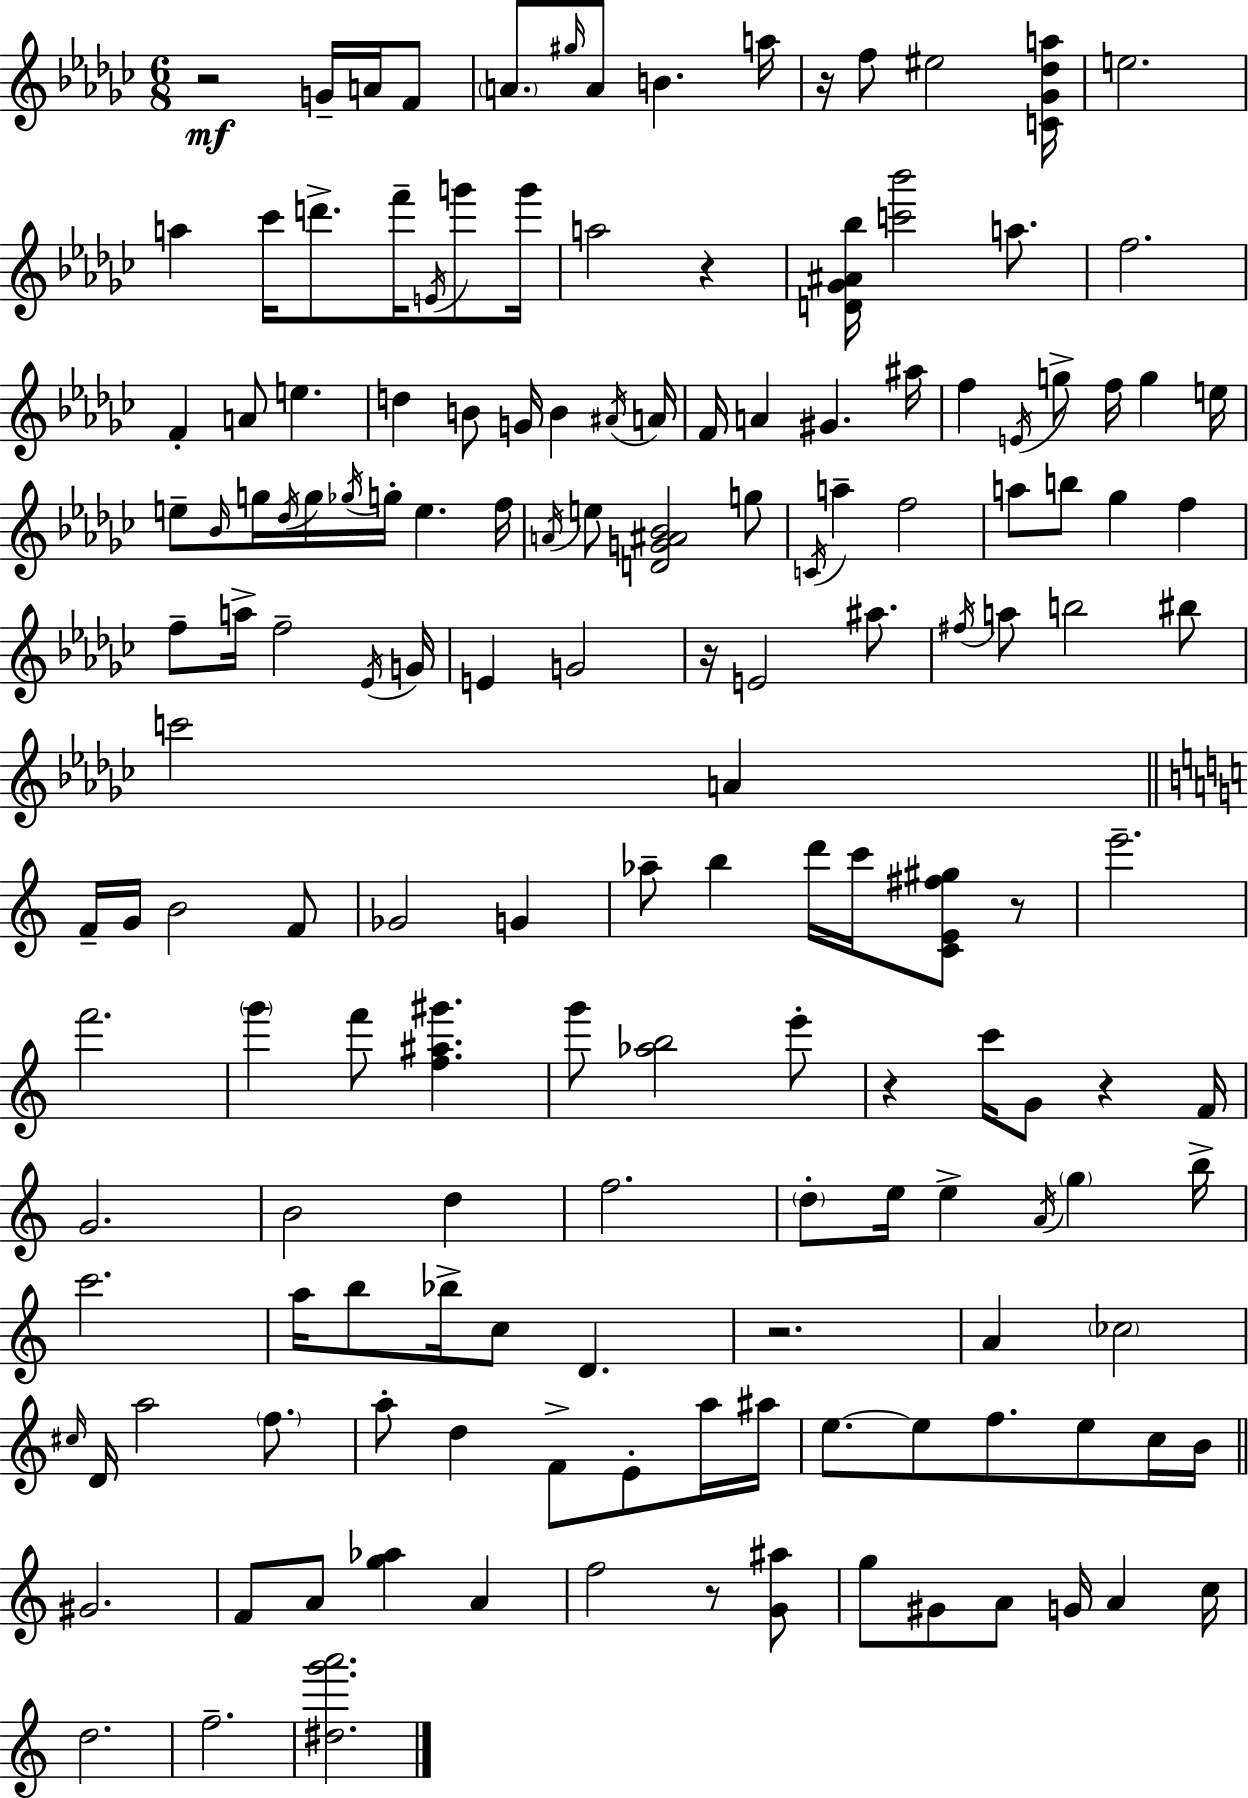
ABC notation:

X:1
T:
M:6/8
L:1/8
K:Ebm
!mf!z4 !tenuto!=G/2 =A/2 F | =A3/2 {^g/2} =A =B3 =a/2 | z/2 f ^e4 [=CGd=a]/2 | =e6 |
=a2 c'/2 !accent!=d'3/2 !tenuto!f'/2 {/=E/2} =g' =g'/2 | =a4 z2 | [=DG^Ab]/2 [=c'b']4 =a3/2 | f6 |
.F2 =A =e3 | =d2 =B =G/2 =B2 {/^A/2} =A/2 | F/2 =A2 ^G3 ^a/2 | f2 {/=E/2} !accent!=g f/2 =g2 =e/2 |
!tenuto!=e {B/2} =g/2 {/d/2} =g/2 {/_g/2} .=g/2 =e3 f/2 | {/=A/2} =e [=D=G^AB]4 =g | {/=C/2} !tenuto!=a2 f4 | =a =b g2 f2 |
!tenuto!f !accent!=a/2 !tenuto!f4 {/E/2} =G/2 | =E2 =G4 | z/2 =E4 ^a3/2 | {/^f/2} =a =b4 ^b |
=c'4 =A2 ||
K:C
!tenuto!F/2 G/2 B4 F | _G4 =G2 | !tenuto!_a b2 d'/2 c'/2 [CE^f^g] z | !tenuto!e'6 |
f'6 | g'2 f' [f^a^g']3 | g' [_ab]4 .e' | z2 c'/2 G z2 F/2 |
G6 | B4 d2 | f6 | .d e/2 !accent!e2 {/A/2} g2 !accent!b/2 |
c'6 | a/2 b !accent!_b/2 c D3 | z6 | A2 _c4 |
{^c/2} D/2 a4 f3/2 | .a d2 !accent!F .E a/2 ^a/2 | e3/2- e f3/2 e c/2 B/2 ||
K:C
^G6 | F A [g_a]2 =A2 | f4 z [G^a] | g ^G A =G/2 A2 c/2 |
d6 | !tenuto!f6 | [^dg'a']6 |]